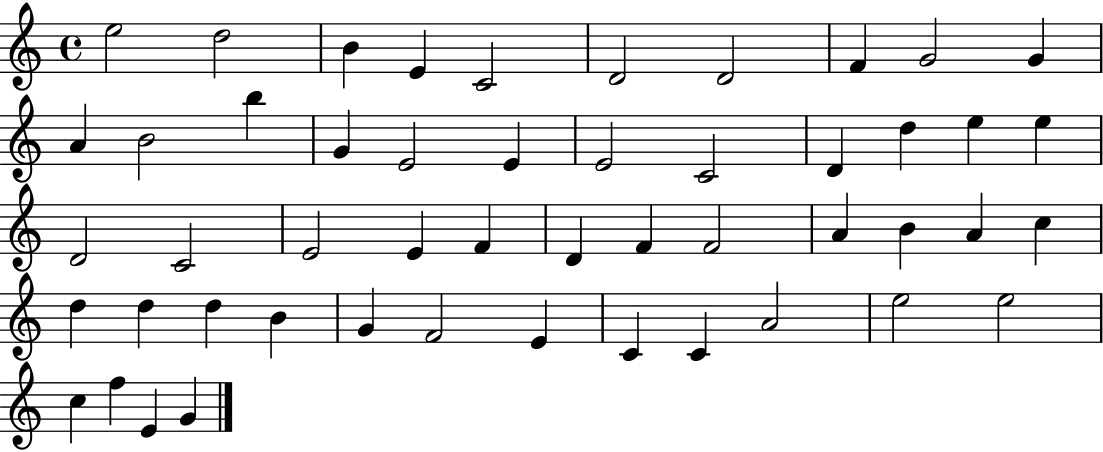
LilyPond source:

{
  \clef treble
  \time 4/4
  \defaultTimeSignature
  \key c \major
  e''2 d''2 | b'4 e'4 c'2 | d'2 d'2 | f'4 g'2 g'4 | \break a'4 b'2 b''4 | g'4 e'2 e'4 | e'2 c'2 | d'4 d''4 e''4 e''4 | \break d'2 c'2 | e'2 e'4 f'4 | d'4 f'4 f'2 | a'4 b'4 a'4 c''4 | \break d''4 d''4 d''4 b'4 | g'4 f'2 e'4 | c'4 c'4 a'2 | e''2 e''2 | \break c''4 f''4 e'4 g'4 | \bar "|."
}